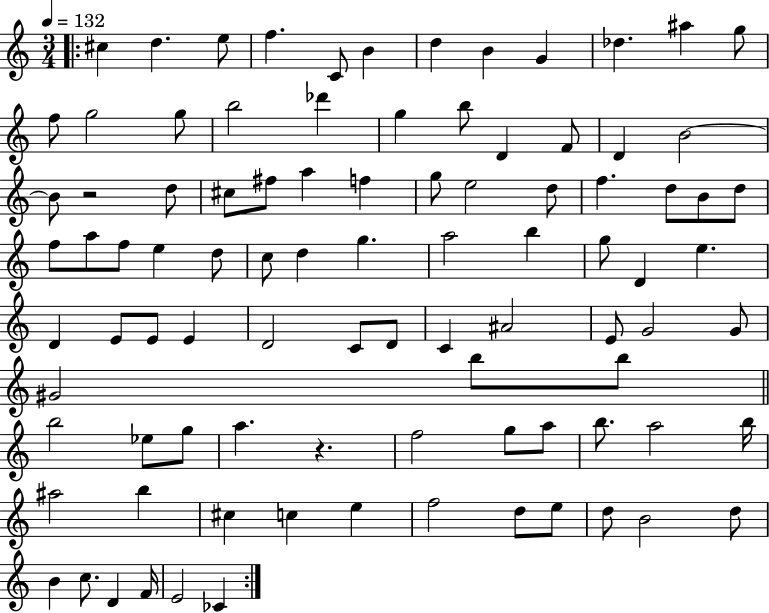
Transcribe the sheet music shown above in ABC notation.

X:1
T:
M:3/4
L:1/8
Q:1/4=132
K:C
|: ^c2 d3 e | f3 C B2 | d2 B2 G2 | _d3 ^a2 g |
f g4 g | b4 _d'2 | g2 b D2 F | D2 B4- |
B z4 d | ^c ^f a2 =f2 | g e4 d | f3 d B d |
f a f e2 d | c d2 g3 | a4 b2 | g D2 e3 |
D2 E E E2 | D4 C D | C2 ^A4 | E G4 G |
^G4 b b ||
K:C
b4 _e g | a3 z3 | f4 g a | b3/2 a4 b/2 |
^a4 b2 | ^c2 =c2 e2 | f4 d e | d B4 d |
B2 c3/2 D2 F/2 | E4 _C2 :|